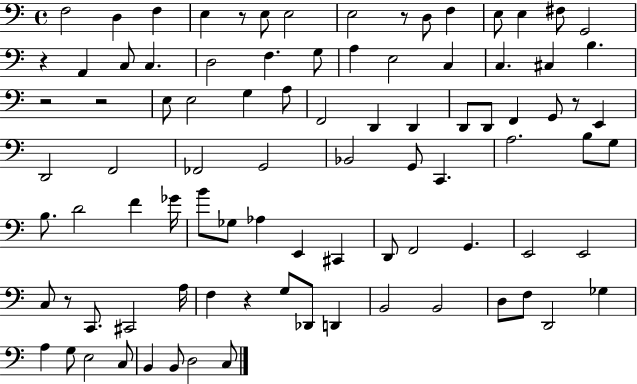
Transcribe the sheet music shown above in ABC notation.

X:1
T:
M:C
L:1/8
K:C clef=bass
F,4 D,2 F,2 | E,2 z E, E,4 | E,4 z D, F,2 | E, E,2 ^F, G,,4 |
z2 A,,2 C, C,3 | D,4 F,3 G, | A,2 E,4 C,2 | C,3 ^C,2 B,3 |
z4 z4 | E, E,4 G,2 A, | F,,4 D,,2 D,,2 | D,, D,, F,,2 G,, z E,,2 |
D,,4 F,,4 | _F,,4 G,,4 | _B,,4 G,, C,,3 | A,6 B, G, |
B,3/2 D4 F2 _G/2 | B _G, _A,2 E,,2 ^C,,2 | D,, F,,4 G,,3 | E,,4 E,,4 |
C, z C,,3/2 ^C,,4 A,/2 | F,2 z2 G, _D,, =D,,2 | B,,4 B,,4 | D, F, D,,4 _G,2 |
A,2 G, E,4 C, | B,,2 B,, D,4 C, |]